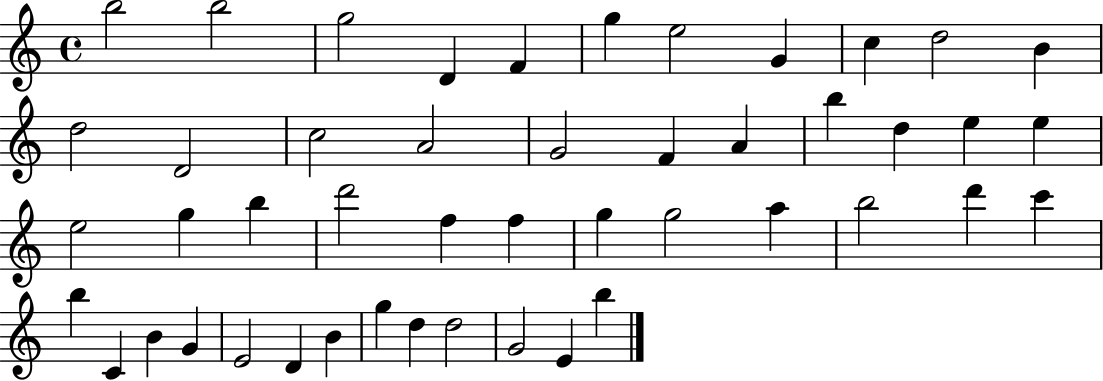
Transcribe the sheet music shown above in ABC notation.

X:1
T:
M:C
L:1/8
K:C
b4 b4 | g4 D2 F2 | g2 e4 G2 | c2 d4 B2 |
d4 D4 | c4 A4 | G4 F2 A2 | b2 d2 e2 e2 |
e4 g2 b2 | d'4 f2 f2 | g2 g4 a2 | b4 d'2 c'2 |
b2 C2 B2 G2 | E4 D2 B2 | g2 d2 d4 | G4 E2 b2 |]